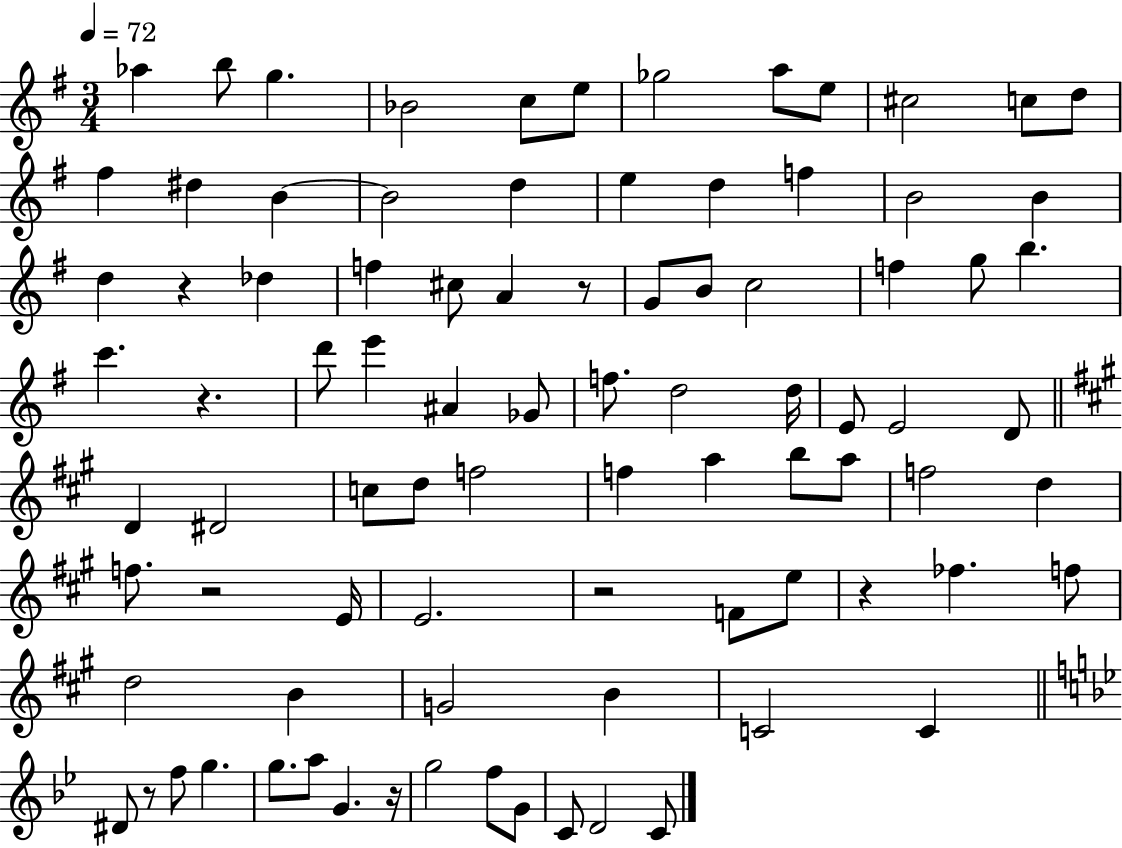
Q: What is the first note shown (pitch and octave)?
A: Ab5